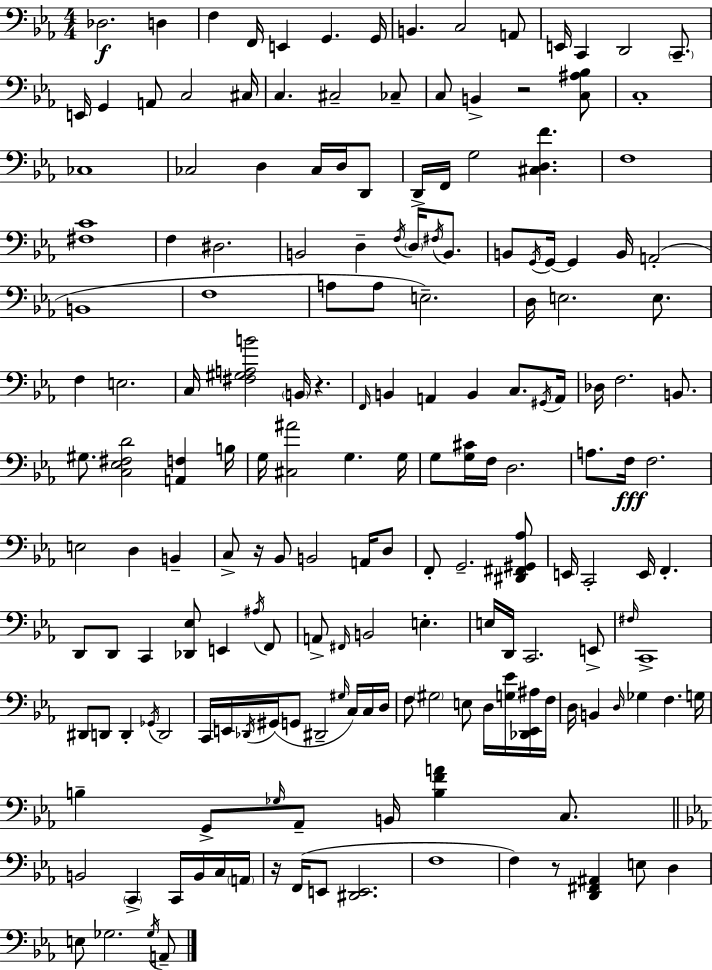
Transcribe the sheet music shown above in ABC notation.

X:1
T:
M:4/4
L:1/8
K:Eb clef=bass
!f!_D,6 =D,2 | F,2 F,,/2 =E,,2 G,,3 G,,/2 | =B,,3 C,4 =A,, | =E,,/2 C,,2 D,,4 !tenuto!C,,3/2 |
=E,,/2 G,,2 =A,, C,4 ^C,/2 | C,3 !tenuto!^C,4 !tenuto!_C, | C, !accent!=B,,2 z4 [C,^A,_B,] | .C,8 |
_C,8 | _C,4 D,2 _C,/2 D,/2 D,, | !accent!D,,/2 F,,/2 G,4 [^C,D,F]3 | F,8 |
[^F,C]8 | F,2 ^D,6 | =B,,4 !tenuto!D,2 {/F,/2} D,/2 {/^F,/2} =B,,3/2 | =B,, {/G,,/2} G,,/2- G,,2 =B,,/2 (.=A,,4 |
=B,,8 | F,8 | =A, =A, !tenuto!=E,6) | D,/2 =E,6 =E,3/2 |
F,2 =E,6 | C,/2 [^F,^G,=A,=B]4 =B,,/2 z3 | {F,,/2} =B,,2 =A,,2 =B,,2 C,3/2 {/^G,,/2} =A,,/2 | _D,/2 F,6 =B,,3/2 |
^G,3/2 [C,E,^F,D]4 [=A,,=F,]2 =B,/2 | G,/2 [^C,^A]4 G,3 G,/2 | G, [G,^C]/2 F,/2 D,6 | =A,3/2 !fff!F,/2 F,6 |
=E,4 D,2 !tenuto!=B,,2 | !accent!C, z/2 B,, =B,,4 =A,,/2 D, | .F,, !tenuto!G,,6 [^D,,^F,,^G,,A,] | =E,,/2 .C,,4 =E,,/2 .F,,3 |
D,, D,, C,,2 [_D,,E,] =E,,2 {/^A,/2} F,, | !accent!=A,, {^F,,/2} =B,,4 .=E,3 | =E,/2 D,,/2 C,,6 !accent!=E,, | {^F,/2} !accent!C,,8 |
^D,, =D,, .=D,,2 {/_G,,/2} =D,,4 | C,,/2 =E,,/2 {/_D,,/2} (^G,,/2 =G,, !tenuto!^D,,4 {^G,/2} C,/2) C,/2 =D,/2 | F, ^G,4 =E, D,/2 [=G,_E]/2 [_D,,_E,,^A,]/2 F,/2 | D,/2 =B,,2 {D,/2} _G,2 F,3 =G,/2 |
!tenuto!=B,2 !accent!G,, {_G,/2} !tenuto!A,, =B,,/2 [=B,F=A]2 C,3/2 ||
K:Eb clef=bass
=B,,4 !accent!C,,2 C,,/2 =B,,/2 C,/2 =A,,/2 | z/2 (F,,/2 =E,, [^D,,=E,,]6 | F,8 | F,2) z [D,,^F,,^A,,]2 =E, D,2 |
=E, _G,6 {/_G,/2} !tenuto!=A,, |]